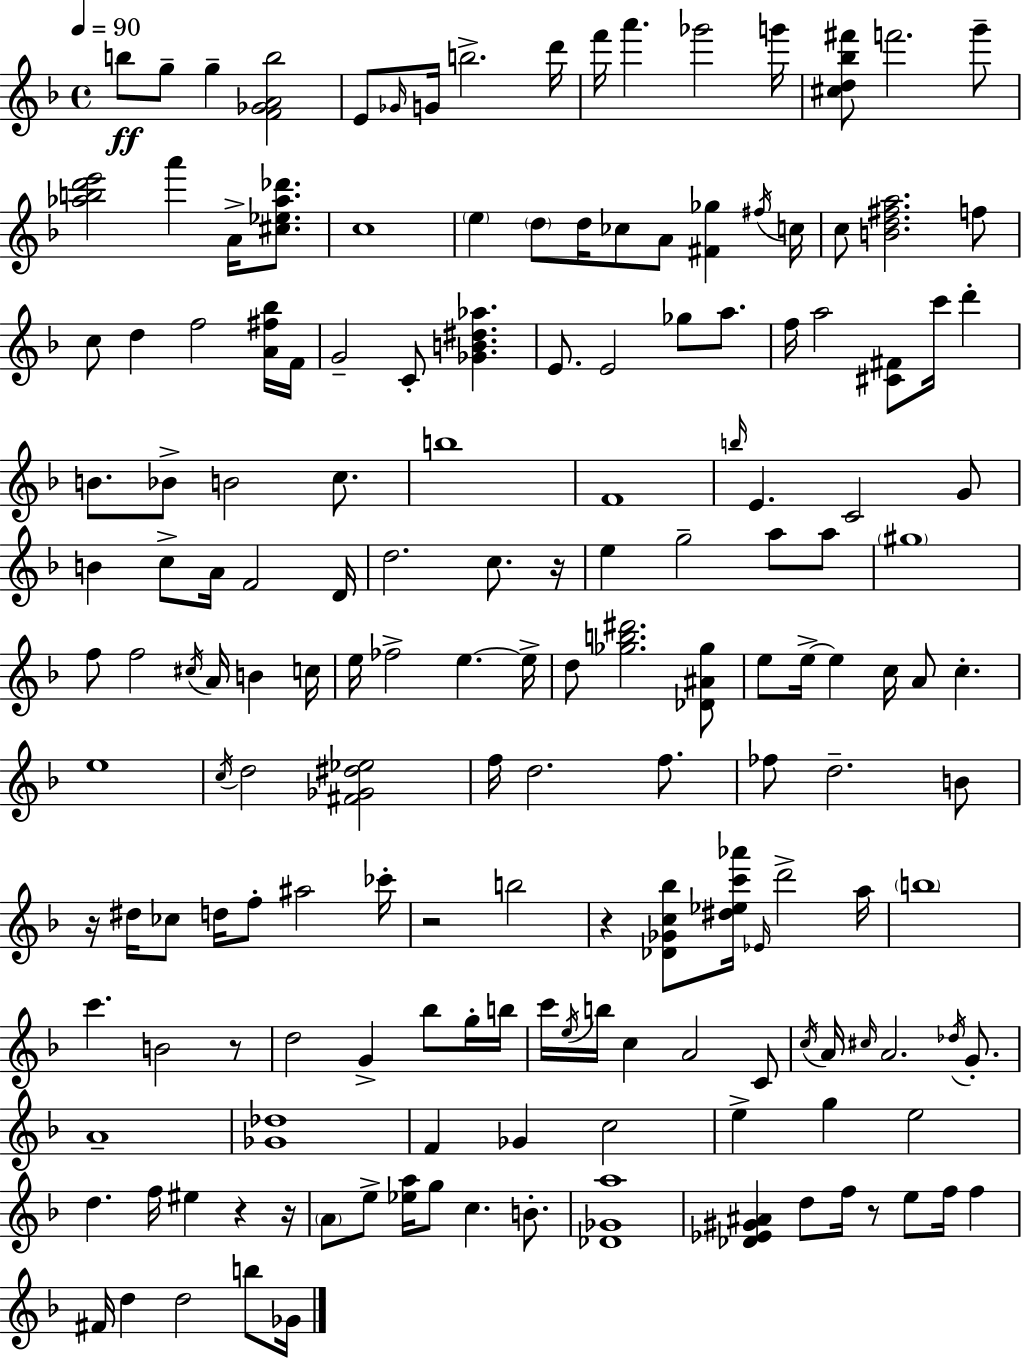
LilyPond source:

{
  \clef treble
  \time 4/4
  \defaultTimeSignature
  \key d \minor
  \tempo 4 = 90
  b''8\ff g''8-- g''4-- <f' ges' a' b''>2 | e'8 \grace { ges'16 } g'16 b''2.-> d'''16 | f'''16 a'''4. ges'''2 g'''16 | <cis'' d'' bes'' fis'''>8 f'''2. g'''8-- | \break <aes'' b'' d''' e'''>2 a'''4 a'16-> <cis'' ees'' aes'' des'''>8. | c''1 | \parenthesize e''4 \parenthesize d''8 d''16 ces''8 a'8 <fis' ges''>4 \acciaccatura { fis''16 } c''16 | c''8 <b' d'' fis'' a''>2. f''8 | \break c''8 d''4 f''2 <a' fis'' bes''>16 f'16 | g'2-- c'8-. <ges' b' dis'' aes''>4. | e'8. e'2 ges''8 a''8. | f''16 a''2 <cis' fis'>8 c'''16 d'''4-. | \break b'8. bes'8-> b'2 c''8. | b''1 | f'1 | \grace { b''16 } e'4. c'2 g'8 | \break b'4 c''8-> a'16 f'2 d'16 | d''2. c''8. r16 | e''4 g''2-- a''8 a''8 | \parenthesize gis''1 | \break f''8 f''2 \acciaccatura { cis''16 } a'16 b'4 c''16 | e''16 fes''2-> e''4.~ e''16-> | d''8 <ges'' b'' dis'''>2. <des' ais' ges''>8 | e''8 e''16->~ e''4 c''16 a'8 c''4.-. | \break e''1 | \acciaccatura { c''16 } d''2 <fis' ges' dis'' ees''>2 | f''16 d''2. f''8. | fes''8 d''2.-- b'8 | \break r16 dis''16 ces''8 d''16 f''8-. ais''2 ces'''16-. | r2 b''2 | r4 <des' ges' c'' bes''>8 <dis'' ees'' c''' aes'''>16 \grace { ees'16 } d'''2-> a''16 | \parenthesize b''1 | \break c'''4. b'2 r8 | d''2 g'4-> bes''8 g''16-. b''16 | c'''16 \acciaccatura { e''16 } b''16 c''4 a'2 c'8 | \acciaccatura { c''16 } a'16 \grace { cis''16 } a'2. \acciaccatura { des''16 } g'8.-. | \break a'1-- | <ges' des''>1 | f'4 ges'4 c''2 | e''4-> g''4 e''2 | \break d''4. f''16 eis''4 r4 r16 | \parenthesize a'8 e''8-> <ees'' a''>16 g''8 c''4. b'8.-. | <des' ges' a''>1 | <des' ees' gis' ais'>4 d''8 f''16 r8 e''8 f''16 f''4 | \break fis'16 d''4 d''2 b''8 ges'16 | \bar "|."
}